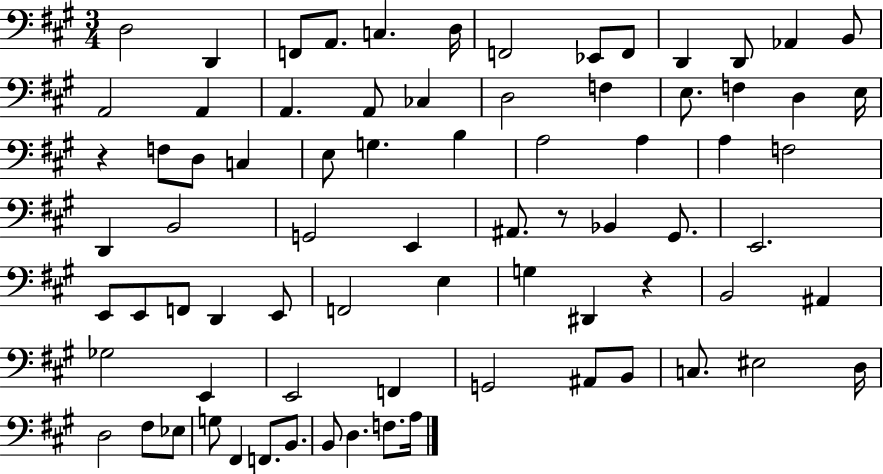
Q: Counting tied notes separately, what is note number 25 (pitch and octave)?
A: F3